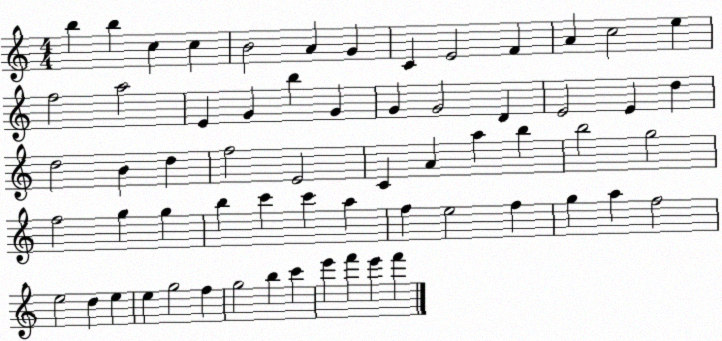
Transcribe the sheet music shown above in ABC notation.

X:1
T:
M:4/4
L:1/8
K:C
b2 b2 c2 c2 | B4 A2 G2 | C2 E4 F2 | A2 c4 e2 |
f4 a4 | E2 G2 b2 G2 | G2 G4 D2 | E4 E2 d2 |
d4 B2 d2 | f4 E4 | C2 A2 a2 b2 | b4 g4 |
f4 g2 g2 | b2 c'2 c'2 a2 | f2 e4 f2 | g2 a2 f4 |
e4 d2 e2 | e2 g4 f2 | g4 b2 c'2 | e'2 f'2 e'2 f'2 |]